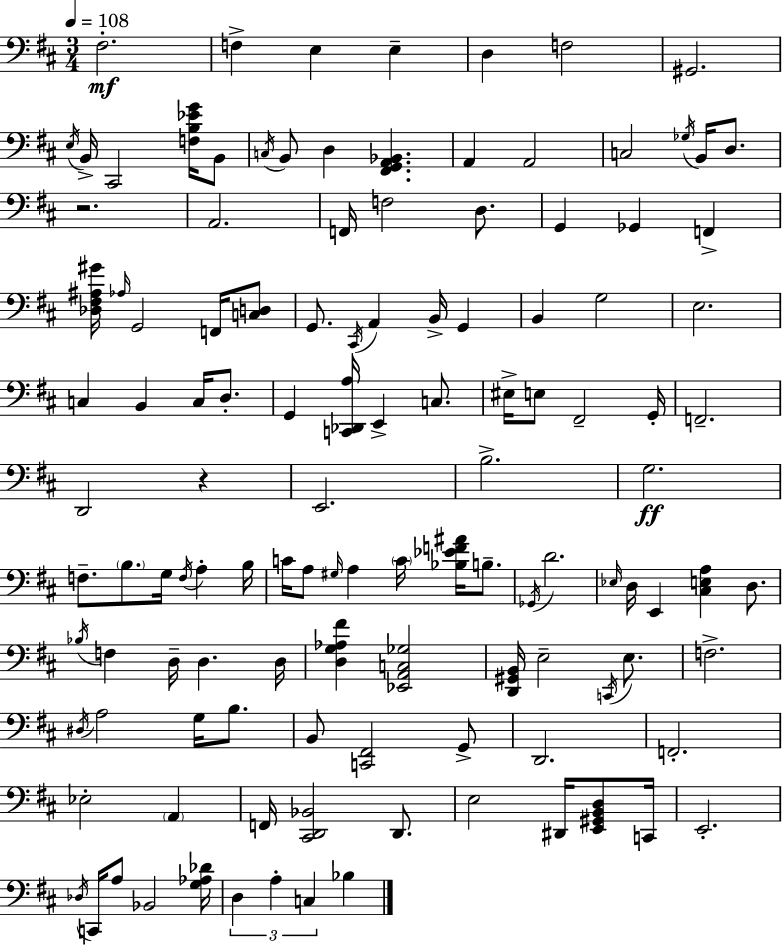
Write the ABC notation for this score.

X:1
T:
M:3/4
L:1/8
Q:1/4=108
K:D clef=bass
!mf!.F,6 | !accent!=F,2 E,2 !tenuto!E,2 | D,2 =F,4 | ^G,,6 |
{/E,/2} !accent!B,,/2 C,,4 [=F,B,_EG]/2 B,, | {/=C,/2} B,, D,2 [F,,G,,A,,_B,,]3 | A,,2 A,,4 | =C,4 {/_G,/2} B,,/2 D,3/2 |
z6 | A,,6 | =F,,/2 =F,4 D,3/2 | G,,2 _G,,2 !accent!=F,,2 |
[_D,F,^A,^G]/2 {_A,/2} =G,,4 =F,,/2 [=C,=D,] | G,,3/2 {/C,,/2} A,,2 !accent!B,,/2 G,,2 | B,,2 G,4 | E,6 |
=C,2 B,,2 =C,/2 .D,3/2 | G,,2 [=C,,_D,,A,]/2 !accent!E,,2 =C,3/2 | !accent!^E,/2 =E, !tenuto!F,,4 .G,,/2 | !tenuto!=F,,6 |
D,,4 z2 | E,,6 | !accent!B,6 | !ff!G,6 |
!tenuto!=F,3/2 B,3/2 G,/2 {/=F,/2} .A,2 B,/2 | =C/2 A, {^G,/2} A,2 =C/2 [_B,_E=F^A]/2 !tenuto!=B,3/2 | {/_G,,/2} D6 | {_E,/2} D,/2 =E,,2 [C,=E,A,]2 D,3/2 |
{/_B,/2} =F,2 !tenuto!D,/2 D,3 D,/2 | [D,G,_A,F]2 [_E,,=A,,=C,_G,]4 | [D,,^G,,B,,]/2 !tenuto!E,4 {/=C,,/2} E,3/2 | !accent!=F,6 |
{/^D,/2} A,4 G,/2 B,3/2 | B,, [=C,,F,,]4 !accent!G,, | D,,6 | .=F,,6 |
._E,4 A,,2 | =F,,/2 [C,,D,,_B,,]4 D,,3/2 | E,4 ^D,,/2 [E,,^G,,B,,=D,] =C,,/2 | .E,,6 |
{/_D,/2} =C,,/2 A, _B,,4 [G,_A,_D]/2 | (3D,2 .A,2 =C,2 _B,2 |]